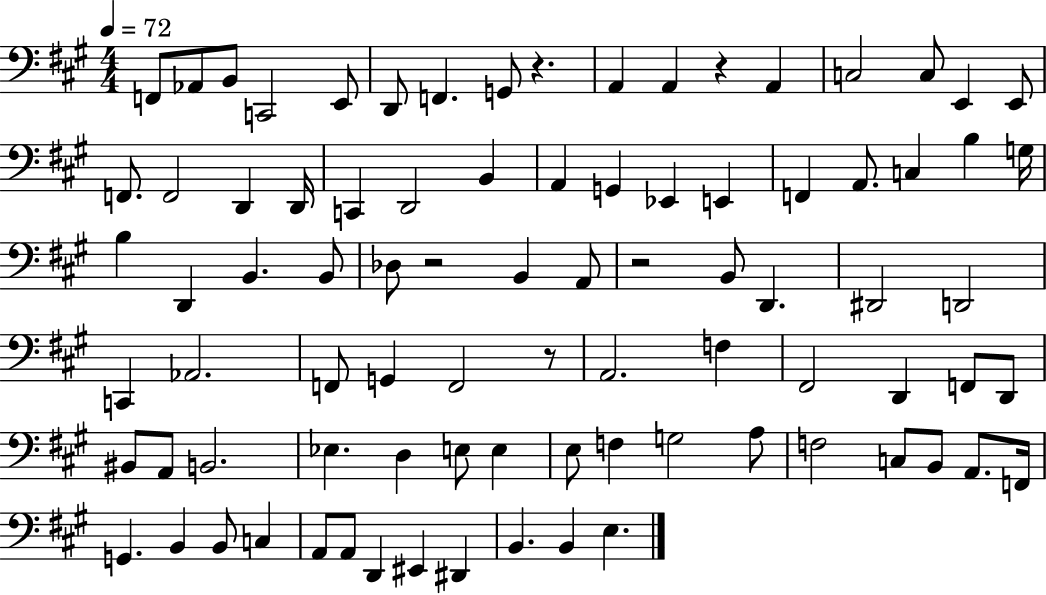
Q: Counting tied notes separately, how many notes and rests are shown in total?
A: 86